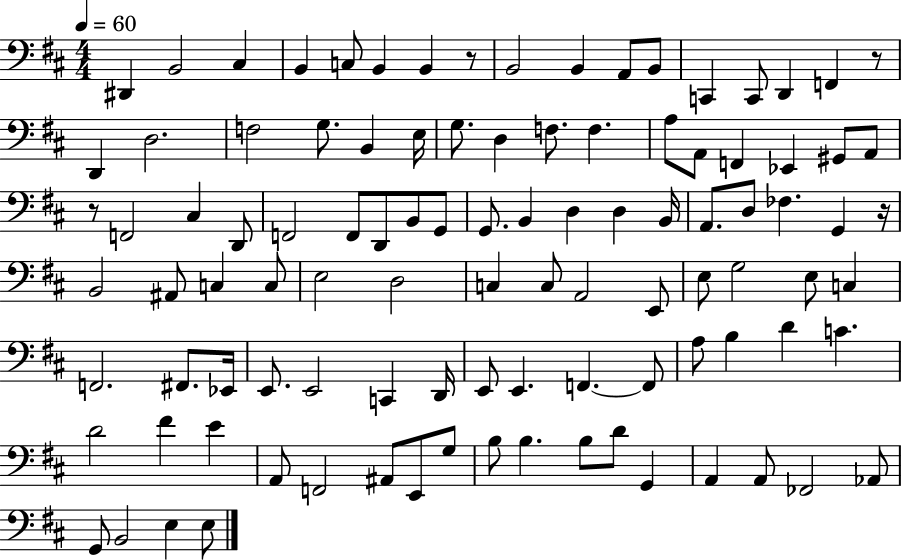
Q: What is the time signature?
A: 4/4